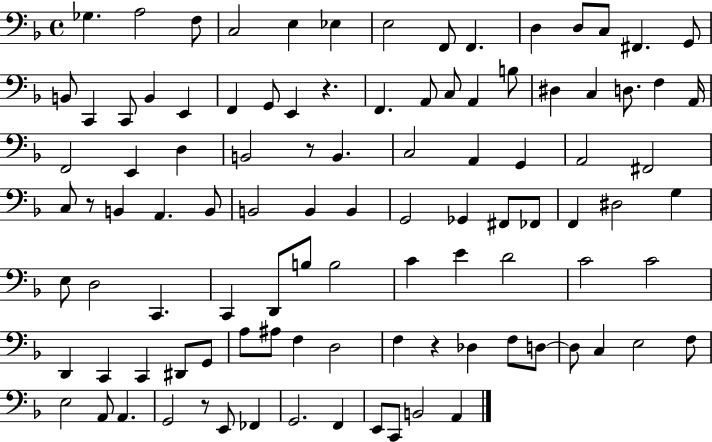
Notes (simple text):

Gb3/q. A3/h F3/e C3/h E3/q Eb3/q E3/h F2/e F2/q. D3/q D3/e C3/e F#2/q. G2/e B2/e C2/q C2/e B2/q E2/q F2/q G2/e E2/q R/q. F2/q. A2/e C3/e A2/q B3/e D#3/q C3/q D3/e. F3/q A2/s F2/h E2/q D3/q B2/h R/e B2/q. C3/h A2/q G2/q A2/h F#2/h C3/e R/e B2/q A2/q. B2/e B2/h B2/q B2/q G2/h Gb2/q F#2/e Fb2/e F2/q D#3/h G3/q E3/e D3/h C2/q. C2/q D2/e B3/e B3/h C4/q E4/q D4/h C4/h C4/h D2/q C2/q C2/q D#2/e G2/e A3/e A#3/e F3/q D3/h F3/q R/q Db3/q F3/e D3/e D3/e C3/q E3/h F3/e E3/h A2/e A2/q. G2/h R/e E2/e Fb2/q G2/h. F2/q E2/e C2/e B2/h A2/q